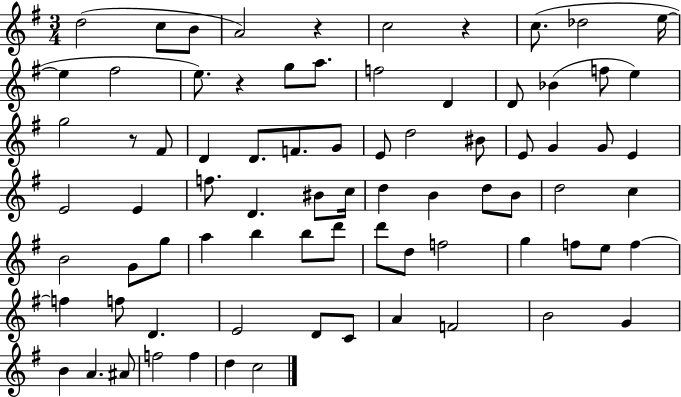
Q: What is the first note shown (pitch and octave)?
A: D5